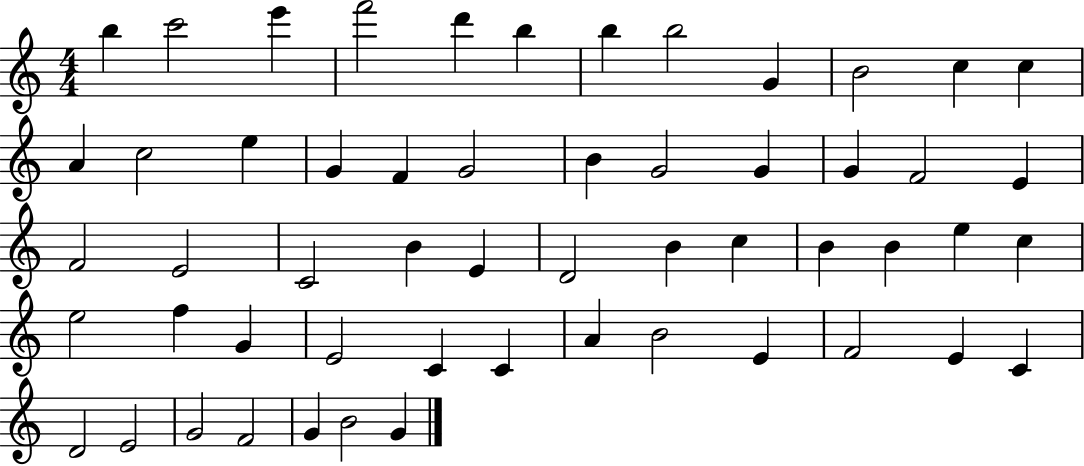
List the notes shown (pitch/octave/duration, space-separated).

B5/q C6/h E6/q F6/h D6/q B5/q B5/q B5/h G4/q B4/h C5/q C5/q A4/q C5/h E5/q G4/q F4/q G4/h B4/q G4/h G4/q G4/q F4/h E4/q F4/h E4/h C4/h B4/q E4/q D4/h B4/q C5/q B4/q B4/q E5/q C5/q E5/h F5/q G4/q E4/h C4/q C4/q A4/q B4/h E4/q F4/h E4/q C4/q D4/h E4/h G4/h F4/h G4/q B4/h G4/q